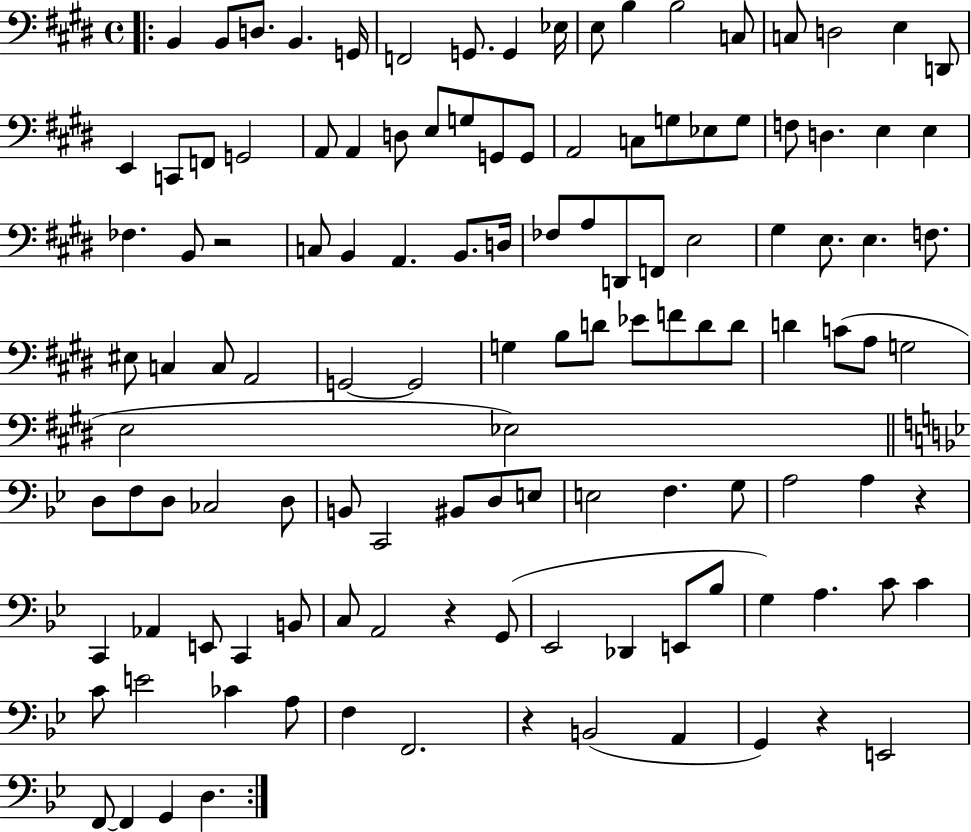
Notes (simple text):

B2/q B2/e D3/e. B2/q. G2/s F2/h G2/e. G2/q Eb3/s E3/e B3/q B3/h C3/e C3/e D3/h E3/q D2/e E2/q C2/e F2/e G2/h A2/e A2/q D3/e E3/e G3/e G2/e G2/e A2/h C3/e G3/e Eb3/e G3/e F3/e D3/q. E3/q E3/q Fb3/q. B2/e R/h C3/e B2/q A2/q. B2/e. D3/s Fb3/e A3/e D2/e F2/e E3/h G#3/q E3/e. E3/q. F3/e. E#3/e C3/q C3/e A2/h G2/h G2/h G3/q B3/e D4/e Eb4/e F4/e D4/e D4/e D4/q C4/e A3/e G3/h E3/h Eb3/h D3/e F3/e D3/e Cb3/h D3/e B2/e C2/h B#2/e D3/e E3/e E3/h F3/q. G3/e A3/h A3/q R/q C2/q Ab2/q E2/e C2/q B2/e C3/e A2/h R/q G2/e Eb2/h Db2/q E2/e Bb3/e G3/q A3/q. C4/e C4/q C4/e E4/h Cb4/q A3/e F3/q F2/h. R/q B2/h A2/q G2/q R/q E2/h F2/e F2/q G2/q D3/q.